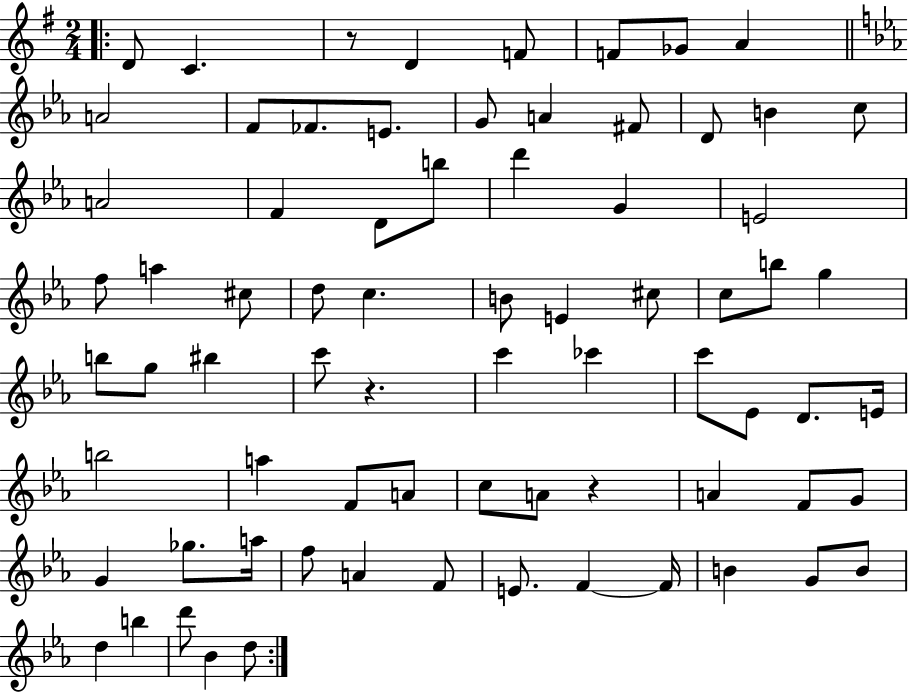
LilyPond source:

{
  \clef treble
  \numericTimeSignature
  \time 2/4
  \key g \major
  \repeat volta 2 { \bar ".|:" d'8 c'4. | r8 d'4 f'8 | f'8 ges'8 a'4 | \bar "||" \break \key ees \major a'2 | f'8 fes'8. e'8. | g'8 a'4 fis'8 | d'8 b'4 c''8 | \break a'2 | f'4 d'8 b''8 | d'''4 g'4 | e'2 | \break f''8 a''4 cis''8 | d''8 c''4. | b'8 e'4 cis''8 | c''8 b''8 g''4 | \break b''8 g''8 bis''4 | c'''8 r4. | c'''4 ces'''4 | c'''8 ees'8 d'8. e'16 | \break b''2 | a''4 f'8 a'8 | c''8 a'8 r4 | a'4 f'8 g'8 | \break g'4 ges''8. a''16 | f''8 a'4 f'8 | e'8. f'4~ f'16 | b'4 g'8 b'8 | \break d''4 b''4 | d'''8 bes'4 d''8 | }
}